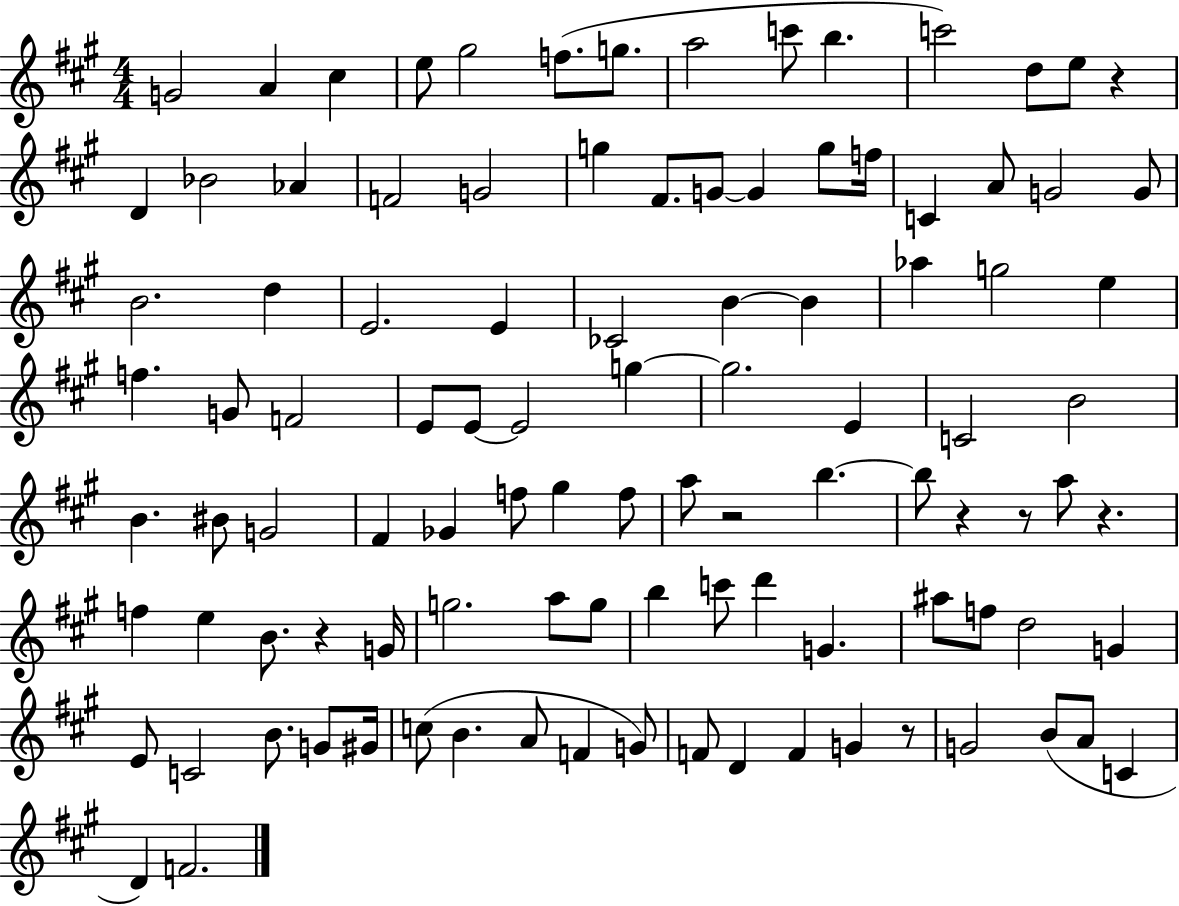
X:1
T:
M:4/4
L:1/8
K:A
=G4 A2 c2 | e g4 (=f3/2 =g3/2 | a4 =c' b3 | =c'4) d e z2 |
D2 _B4 _A2 | =F4 =G4 | =g2 F3/2 =G- =G2 =g =f/2 | =C2 A =G4 =G |
B6 d2 | E6 E2 | _C4 B2- B2 | _a2 =g4 e2 |
=f3 =G =F4 | E E- E4 =g2- | =g6 E2 | =C4 B4 |
B3 ^B =G4 | F2 _G2 =f ^g2 =f | a z4 b3- | b z2 z a z3 |
=f2 e2 B3/2 z2 =G/2 | =g6 a =g | b2 =c' d'2 =G3 | ^a =f d4 =G2 |
E =C4 B3/2 =G ^G/2 | (=c B3 A =F2 =G) | =F D2 =F2 =G2 z | =G4 (B A =C2 |
D2) =F6 |]